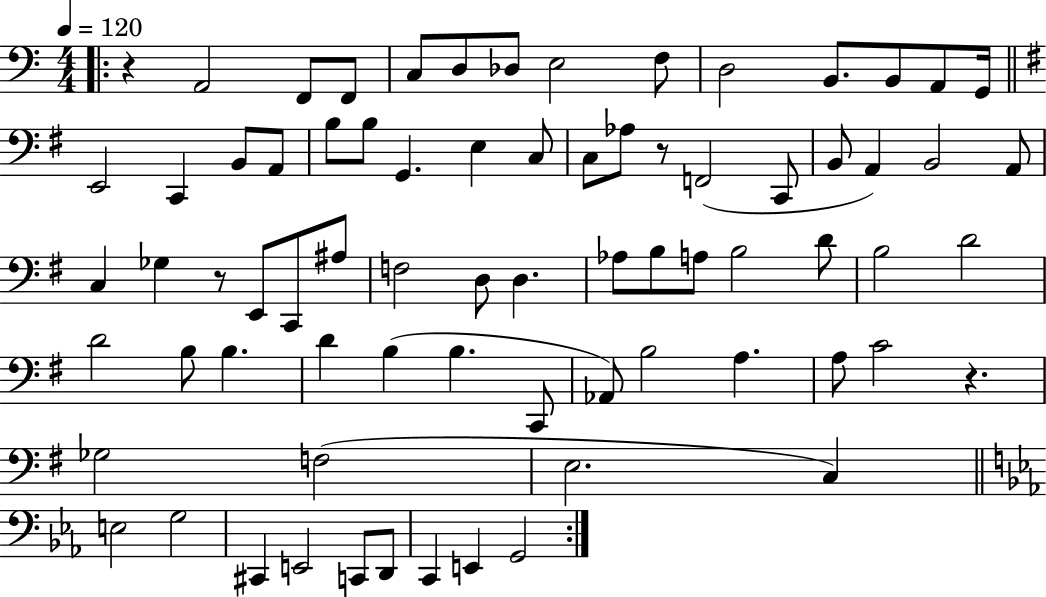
{
  \clef bass
  \numericTimeSignature
  \time 4/4
  \key c \major
  \tempo 4 = 120
  \repeat volta 2 { \bar ".|:" r4 a,2 f,8 f,8 | c8 d8 des8 e2 f8 | d2 b,8. b,8 a,8 g,16 | \bar "||" \break \key g \major e,2 c,4 b,8 a,8 | b8 b8 g,4. e4 c8 | c8 aes8 r8 f,2( c,8 | b,8 a,4) b,2 a,8 | \break c4 ges4 r8 e,8 c,8 ais8 | f2 d8 d4. | aes8 b8 a8 b2 d'8 | b2 d'2 | \break d'2 b8 b4. | d'4 b4( b4. c,8 | aes,8) b2 a4. | a8 c'2 r4. | \break ges2 f2( | e2. c4) | \bar "||" \break \key c \minor e2 g2 | cis,4 e,2 c,8 d,8 | c,4 e,4 g,2 | }
}